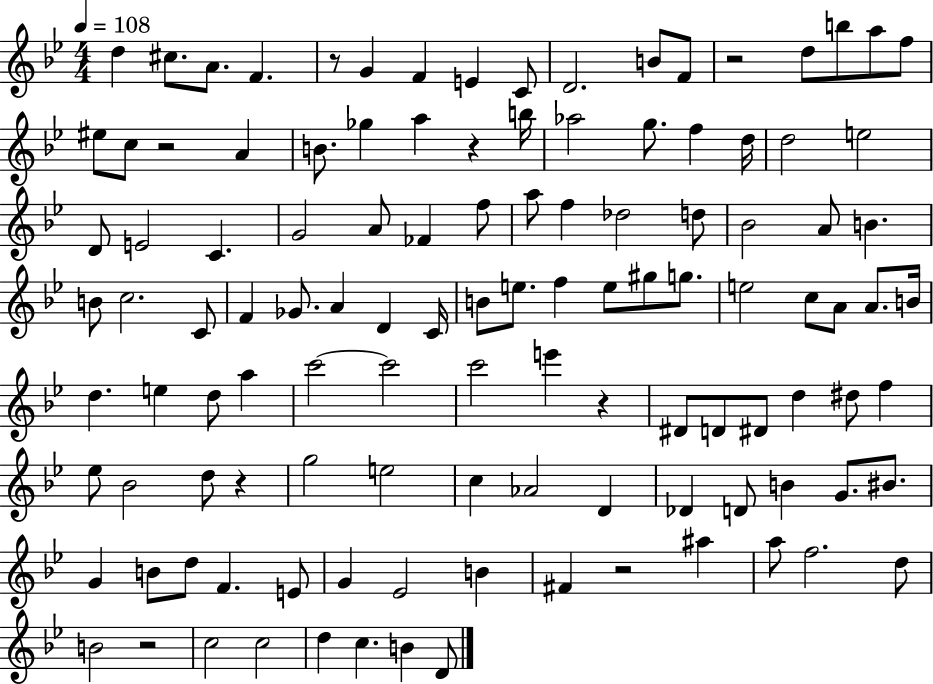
D5/q C#5/e. A4/e. F4/q. R/e G4/q F4/q E4/q C4/e D4/h. B4/e F4/e R/h D5/e B5/e A5/e F5/e E#5/e C5/e R/h A4/q B4/e. Gb5/q A5/q R/q B5/s Ab5/h G5/e. F5/q D5/s D5/h E5/h D4/e E4/h C4/q. G4/h A4/e Fb4/q F5/e A5/e F5/q Db5/h D5/e Bb4/h A4/e B4/q. B4/e C5/h. C4/e F4/q Gb4/e. A4/q D4/q C4/s B4/e E5/e. F5/q E5/e G#5/e G5/e. E5/h C5/e A4/e A4/e. B4/s D5/q. E5/q D5/e A5/q C6/h C6/h C6/h E6/q R/q D#4/e D4/e D#4/e D5/q D#5/e F5/q Eb5/e Bb4/h D5/e R/q G5/h E5/h C5/q Ab4/h D4/q Db4/q D4/e B4/q G4/e. B#4/e. G4/q B4/e D5/e F4/q. E4/e G4/q Eb4/h B4/q F#4/q R/h A#5/q A5/e F5/h. D5/e B4/h R/h C5/h C5/h D5/q C5/q. B4/q D4/e